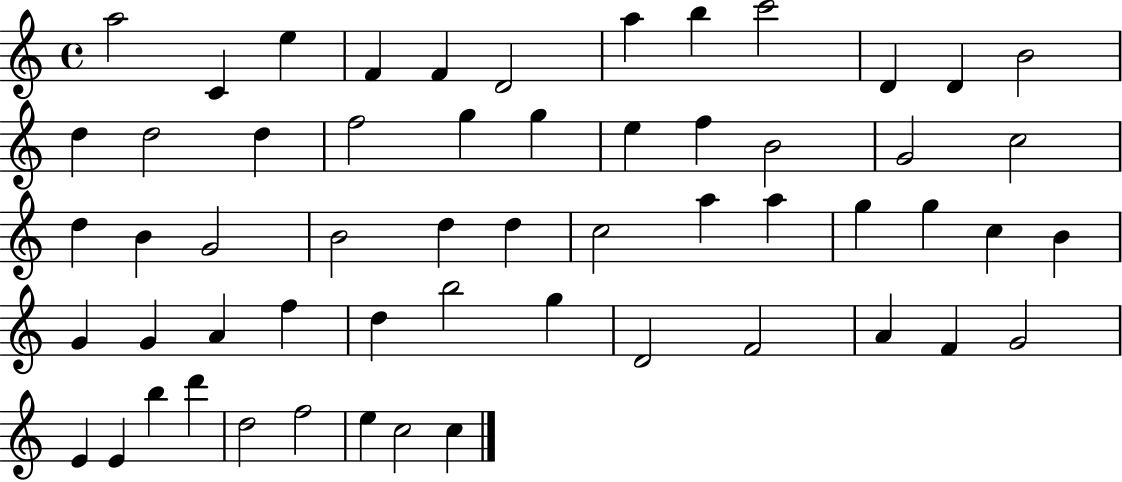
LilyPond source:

{
  \clef treble
  \time 4/4
  \defaultTimeSignature
  \key c \major
  a''2 c'4 e''4 | f'4 f'4 d'2 | a''4 b''4 c'''2 | d'4 d'4 b'2 | \break d''4 d''2 d''4 | f''2 g''4 g''4 | e''4 f''4 b'2 | g'2 c''2 | \break d''4 b'4 g'2 | b'2 d''4 d''4 | c''2 a''4 a''4 | g''4 g''4 c''4 b'4 | \break g'4 g'4 a'4 f''4 | d''4 b''2 g''4 | d'2 f'2 | a'4 f'4 g'2 | \break e'4 e'4 b''4 d'''4 | d''2 f''2 | e''4 c''2 c''4 | \bar "|."
}